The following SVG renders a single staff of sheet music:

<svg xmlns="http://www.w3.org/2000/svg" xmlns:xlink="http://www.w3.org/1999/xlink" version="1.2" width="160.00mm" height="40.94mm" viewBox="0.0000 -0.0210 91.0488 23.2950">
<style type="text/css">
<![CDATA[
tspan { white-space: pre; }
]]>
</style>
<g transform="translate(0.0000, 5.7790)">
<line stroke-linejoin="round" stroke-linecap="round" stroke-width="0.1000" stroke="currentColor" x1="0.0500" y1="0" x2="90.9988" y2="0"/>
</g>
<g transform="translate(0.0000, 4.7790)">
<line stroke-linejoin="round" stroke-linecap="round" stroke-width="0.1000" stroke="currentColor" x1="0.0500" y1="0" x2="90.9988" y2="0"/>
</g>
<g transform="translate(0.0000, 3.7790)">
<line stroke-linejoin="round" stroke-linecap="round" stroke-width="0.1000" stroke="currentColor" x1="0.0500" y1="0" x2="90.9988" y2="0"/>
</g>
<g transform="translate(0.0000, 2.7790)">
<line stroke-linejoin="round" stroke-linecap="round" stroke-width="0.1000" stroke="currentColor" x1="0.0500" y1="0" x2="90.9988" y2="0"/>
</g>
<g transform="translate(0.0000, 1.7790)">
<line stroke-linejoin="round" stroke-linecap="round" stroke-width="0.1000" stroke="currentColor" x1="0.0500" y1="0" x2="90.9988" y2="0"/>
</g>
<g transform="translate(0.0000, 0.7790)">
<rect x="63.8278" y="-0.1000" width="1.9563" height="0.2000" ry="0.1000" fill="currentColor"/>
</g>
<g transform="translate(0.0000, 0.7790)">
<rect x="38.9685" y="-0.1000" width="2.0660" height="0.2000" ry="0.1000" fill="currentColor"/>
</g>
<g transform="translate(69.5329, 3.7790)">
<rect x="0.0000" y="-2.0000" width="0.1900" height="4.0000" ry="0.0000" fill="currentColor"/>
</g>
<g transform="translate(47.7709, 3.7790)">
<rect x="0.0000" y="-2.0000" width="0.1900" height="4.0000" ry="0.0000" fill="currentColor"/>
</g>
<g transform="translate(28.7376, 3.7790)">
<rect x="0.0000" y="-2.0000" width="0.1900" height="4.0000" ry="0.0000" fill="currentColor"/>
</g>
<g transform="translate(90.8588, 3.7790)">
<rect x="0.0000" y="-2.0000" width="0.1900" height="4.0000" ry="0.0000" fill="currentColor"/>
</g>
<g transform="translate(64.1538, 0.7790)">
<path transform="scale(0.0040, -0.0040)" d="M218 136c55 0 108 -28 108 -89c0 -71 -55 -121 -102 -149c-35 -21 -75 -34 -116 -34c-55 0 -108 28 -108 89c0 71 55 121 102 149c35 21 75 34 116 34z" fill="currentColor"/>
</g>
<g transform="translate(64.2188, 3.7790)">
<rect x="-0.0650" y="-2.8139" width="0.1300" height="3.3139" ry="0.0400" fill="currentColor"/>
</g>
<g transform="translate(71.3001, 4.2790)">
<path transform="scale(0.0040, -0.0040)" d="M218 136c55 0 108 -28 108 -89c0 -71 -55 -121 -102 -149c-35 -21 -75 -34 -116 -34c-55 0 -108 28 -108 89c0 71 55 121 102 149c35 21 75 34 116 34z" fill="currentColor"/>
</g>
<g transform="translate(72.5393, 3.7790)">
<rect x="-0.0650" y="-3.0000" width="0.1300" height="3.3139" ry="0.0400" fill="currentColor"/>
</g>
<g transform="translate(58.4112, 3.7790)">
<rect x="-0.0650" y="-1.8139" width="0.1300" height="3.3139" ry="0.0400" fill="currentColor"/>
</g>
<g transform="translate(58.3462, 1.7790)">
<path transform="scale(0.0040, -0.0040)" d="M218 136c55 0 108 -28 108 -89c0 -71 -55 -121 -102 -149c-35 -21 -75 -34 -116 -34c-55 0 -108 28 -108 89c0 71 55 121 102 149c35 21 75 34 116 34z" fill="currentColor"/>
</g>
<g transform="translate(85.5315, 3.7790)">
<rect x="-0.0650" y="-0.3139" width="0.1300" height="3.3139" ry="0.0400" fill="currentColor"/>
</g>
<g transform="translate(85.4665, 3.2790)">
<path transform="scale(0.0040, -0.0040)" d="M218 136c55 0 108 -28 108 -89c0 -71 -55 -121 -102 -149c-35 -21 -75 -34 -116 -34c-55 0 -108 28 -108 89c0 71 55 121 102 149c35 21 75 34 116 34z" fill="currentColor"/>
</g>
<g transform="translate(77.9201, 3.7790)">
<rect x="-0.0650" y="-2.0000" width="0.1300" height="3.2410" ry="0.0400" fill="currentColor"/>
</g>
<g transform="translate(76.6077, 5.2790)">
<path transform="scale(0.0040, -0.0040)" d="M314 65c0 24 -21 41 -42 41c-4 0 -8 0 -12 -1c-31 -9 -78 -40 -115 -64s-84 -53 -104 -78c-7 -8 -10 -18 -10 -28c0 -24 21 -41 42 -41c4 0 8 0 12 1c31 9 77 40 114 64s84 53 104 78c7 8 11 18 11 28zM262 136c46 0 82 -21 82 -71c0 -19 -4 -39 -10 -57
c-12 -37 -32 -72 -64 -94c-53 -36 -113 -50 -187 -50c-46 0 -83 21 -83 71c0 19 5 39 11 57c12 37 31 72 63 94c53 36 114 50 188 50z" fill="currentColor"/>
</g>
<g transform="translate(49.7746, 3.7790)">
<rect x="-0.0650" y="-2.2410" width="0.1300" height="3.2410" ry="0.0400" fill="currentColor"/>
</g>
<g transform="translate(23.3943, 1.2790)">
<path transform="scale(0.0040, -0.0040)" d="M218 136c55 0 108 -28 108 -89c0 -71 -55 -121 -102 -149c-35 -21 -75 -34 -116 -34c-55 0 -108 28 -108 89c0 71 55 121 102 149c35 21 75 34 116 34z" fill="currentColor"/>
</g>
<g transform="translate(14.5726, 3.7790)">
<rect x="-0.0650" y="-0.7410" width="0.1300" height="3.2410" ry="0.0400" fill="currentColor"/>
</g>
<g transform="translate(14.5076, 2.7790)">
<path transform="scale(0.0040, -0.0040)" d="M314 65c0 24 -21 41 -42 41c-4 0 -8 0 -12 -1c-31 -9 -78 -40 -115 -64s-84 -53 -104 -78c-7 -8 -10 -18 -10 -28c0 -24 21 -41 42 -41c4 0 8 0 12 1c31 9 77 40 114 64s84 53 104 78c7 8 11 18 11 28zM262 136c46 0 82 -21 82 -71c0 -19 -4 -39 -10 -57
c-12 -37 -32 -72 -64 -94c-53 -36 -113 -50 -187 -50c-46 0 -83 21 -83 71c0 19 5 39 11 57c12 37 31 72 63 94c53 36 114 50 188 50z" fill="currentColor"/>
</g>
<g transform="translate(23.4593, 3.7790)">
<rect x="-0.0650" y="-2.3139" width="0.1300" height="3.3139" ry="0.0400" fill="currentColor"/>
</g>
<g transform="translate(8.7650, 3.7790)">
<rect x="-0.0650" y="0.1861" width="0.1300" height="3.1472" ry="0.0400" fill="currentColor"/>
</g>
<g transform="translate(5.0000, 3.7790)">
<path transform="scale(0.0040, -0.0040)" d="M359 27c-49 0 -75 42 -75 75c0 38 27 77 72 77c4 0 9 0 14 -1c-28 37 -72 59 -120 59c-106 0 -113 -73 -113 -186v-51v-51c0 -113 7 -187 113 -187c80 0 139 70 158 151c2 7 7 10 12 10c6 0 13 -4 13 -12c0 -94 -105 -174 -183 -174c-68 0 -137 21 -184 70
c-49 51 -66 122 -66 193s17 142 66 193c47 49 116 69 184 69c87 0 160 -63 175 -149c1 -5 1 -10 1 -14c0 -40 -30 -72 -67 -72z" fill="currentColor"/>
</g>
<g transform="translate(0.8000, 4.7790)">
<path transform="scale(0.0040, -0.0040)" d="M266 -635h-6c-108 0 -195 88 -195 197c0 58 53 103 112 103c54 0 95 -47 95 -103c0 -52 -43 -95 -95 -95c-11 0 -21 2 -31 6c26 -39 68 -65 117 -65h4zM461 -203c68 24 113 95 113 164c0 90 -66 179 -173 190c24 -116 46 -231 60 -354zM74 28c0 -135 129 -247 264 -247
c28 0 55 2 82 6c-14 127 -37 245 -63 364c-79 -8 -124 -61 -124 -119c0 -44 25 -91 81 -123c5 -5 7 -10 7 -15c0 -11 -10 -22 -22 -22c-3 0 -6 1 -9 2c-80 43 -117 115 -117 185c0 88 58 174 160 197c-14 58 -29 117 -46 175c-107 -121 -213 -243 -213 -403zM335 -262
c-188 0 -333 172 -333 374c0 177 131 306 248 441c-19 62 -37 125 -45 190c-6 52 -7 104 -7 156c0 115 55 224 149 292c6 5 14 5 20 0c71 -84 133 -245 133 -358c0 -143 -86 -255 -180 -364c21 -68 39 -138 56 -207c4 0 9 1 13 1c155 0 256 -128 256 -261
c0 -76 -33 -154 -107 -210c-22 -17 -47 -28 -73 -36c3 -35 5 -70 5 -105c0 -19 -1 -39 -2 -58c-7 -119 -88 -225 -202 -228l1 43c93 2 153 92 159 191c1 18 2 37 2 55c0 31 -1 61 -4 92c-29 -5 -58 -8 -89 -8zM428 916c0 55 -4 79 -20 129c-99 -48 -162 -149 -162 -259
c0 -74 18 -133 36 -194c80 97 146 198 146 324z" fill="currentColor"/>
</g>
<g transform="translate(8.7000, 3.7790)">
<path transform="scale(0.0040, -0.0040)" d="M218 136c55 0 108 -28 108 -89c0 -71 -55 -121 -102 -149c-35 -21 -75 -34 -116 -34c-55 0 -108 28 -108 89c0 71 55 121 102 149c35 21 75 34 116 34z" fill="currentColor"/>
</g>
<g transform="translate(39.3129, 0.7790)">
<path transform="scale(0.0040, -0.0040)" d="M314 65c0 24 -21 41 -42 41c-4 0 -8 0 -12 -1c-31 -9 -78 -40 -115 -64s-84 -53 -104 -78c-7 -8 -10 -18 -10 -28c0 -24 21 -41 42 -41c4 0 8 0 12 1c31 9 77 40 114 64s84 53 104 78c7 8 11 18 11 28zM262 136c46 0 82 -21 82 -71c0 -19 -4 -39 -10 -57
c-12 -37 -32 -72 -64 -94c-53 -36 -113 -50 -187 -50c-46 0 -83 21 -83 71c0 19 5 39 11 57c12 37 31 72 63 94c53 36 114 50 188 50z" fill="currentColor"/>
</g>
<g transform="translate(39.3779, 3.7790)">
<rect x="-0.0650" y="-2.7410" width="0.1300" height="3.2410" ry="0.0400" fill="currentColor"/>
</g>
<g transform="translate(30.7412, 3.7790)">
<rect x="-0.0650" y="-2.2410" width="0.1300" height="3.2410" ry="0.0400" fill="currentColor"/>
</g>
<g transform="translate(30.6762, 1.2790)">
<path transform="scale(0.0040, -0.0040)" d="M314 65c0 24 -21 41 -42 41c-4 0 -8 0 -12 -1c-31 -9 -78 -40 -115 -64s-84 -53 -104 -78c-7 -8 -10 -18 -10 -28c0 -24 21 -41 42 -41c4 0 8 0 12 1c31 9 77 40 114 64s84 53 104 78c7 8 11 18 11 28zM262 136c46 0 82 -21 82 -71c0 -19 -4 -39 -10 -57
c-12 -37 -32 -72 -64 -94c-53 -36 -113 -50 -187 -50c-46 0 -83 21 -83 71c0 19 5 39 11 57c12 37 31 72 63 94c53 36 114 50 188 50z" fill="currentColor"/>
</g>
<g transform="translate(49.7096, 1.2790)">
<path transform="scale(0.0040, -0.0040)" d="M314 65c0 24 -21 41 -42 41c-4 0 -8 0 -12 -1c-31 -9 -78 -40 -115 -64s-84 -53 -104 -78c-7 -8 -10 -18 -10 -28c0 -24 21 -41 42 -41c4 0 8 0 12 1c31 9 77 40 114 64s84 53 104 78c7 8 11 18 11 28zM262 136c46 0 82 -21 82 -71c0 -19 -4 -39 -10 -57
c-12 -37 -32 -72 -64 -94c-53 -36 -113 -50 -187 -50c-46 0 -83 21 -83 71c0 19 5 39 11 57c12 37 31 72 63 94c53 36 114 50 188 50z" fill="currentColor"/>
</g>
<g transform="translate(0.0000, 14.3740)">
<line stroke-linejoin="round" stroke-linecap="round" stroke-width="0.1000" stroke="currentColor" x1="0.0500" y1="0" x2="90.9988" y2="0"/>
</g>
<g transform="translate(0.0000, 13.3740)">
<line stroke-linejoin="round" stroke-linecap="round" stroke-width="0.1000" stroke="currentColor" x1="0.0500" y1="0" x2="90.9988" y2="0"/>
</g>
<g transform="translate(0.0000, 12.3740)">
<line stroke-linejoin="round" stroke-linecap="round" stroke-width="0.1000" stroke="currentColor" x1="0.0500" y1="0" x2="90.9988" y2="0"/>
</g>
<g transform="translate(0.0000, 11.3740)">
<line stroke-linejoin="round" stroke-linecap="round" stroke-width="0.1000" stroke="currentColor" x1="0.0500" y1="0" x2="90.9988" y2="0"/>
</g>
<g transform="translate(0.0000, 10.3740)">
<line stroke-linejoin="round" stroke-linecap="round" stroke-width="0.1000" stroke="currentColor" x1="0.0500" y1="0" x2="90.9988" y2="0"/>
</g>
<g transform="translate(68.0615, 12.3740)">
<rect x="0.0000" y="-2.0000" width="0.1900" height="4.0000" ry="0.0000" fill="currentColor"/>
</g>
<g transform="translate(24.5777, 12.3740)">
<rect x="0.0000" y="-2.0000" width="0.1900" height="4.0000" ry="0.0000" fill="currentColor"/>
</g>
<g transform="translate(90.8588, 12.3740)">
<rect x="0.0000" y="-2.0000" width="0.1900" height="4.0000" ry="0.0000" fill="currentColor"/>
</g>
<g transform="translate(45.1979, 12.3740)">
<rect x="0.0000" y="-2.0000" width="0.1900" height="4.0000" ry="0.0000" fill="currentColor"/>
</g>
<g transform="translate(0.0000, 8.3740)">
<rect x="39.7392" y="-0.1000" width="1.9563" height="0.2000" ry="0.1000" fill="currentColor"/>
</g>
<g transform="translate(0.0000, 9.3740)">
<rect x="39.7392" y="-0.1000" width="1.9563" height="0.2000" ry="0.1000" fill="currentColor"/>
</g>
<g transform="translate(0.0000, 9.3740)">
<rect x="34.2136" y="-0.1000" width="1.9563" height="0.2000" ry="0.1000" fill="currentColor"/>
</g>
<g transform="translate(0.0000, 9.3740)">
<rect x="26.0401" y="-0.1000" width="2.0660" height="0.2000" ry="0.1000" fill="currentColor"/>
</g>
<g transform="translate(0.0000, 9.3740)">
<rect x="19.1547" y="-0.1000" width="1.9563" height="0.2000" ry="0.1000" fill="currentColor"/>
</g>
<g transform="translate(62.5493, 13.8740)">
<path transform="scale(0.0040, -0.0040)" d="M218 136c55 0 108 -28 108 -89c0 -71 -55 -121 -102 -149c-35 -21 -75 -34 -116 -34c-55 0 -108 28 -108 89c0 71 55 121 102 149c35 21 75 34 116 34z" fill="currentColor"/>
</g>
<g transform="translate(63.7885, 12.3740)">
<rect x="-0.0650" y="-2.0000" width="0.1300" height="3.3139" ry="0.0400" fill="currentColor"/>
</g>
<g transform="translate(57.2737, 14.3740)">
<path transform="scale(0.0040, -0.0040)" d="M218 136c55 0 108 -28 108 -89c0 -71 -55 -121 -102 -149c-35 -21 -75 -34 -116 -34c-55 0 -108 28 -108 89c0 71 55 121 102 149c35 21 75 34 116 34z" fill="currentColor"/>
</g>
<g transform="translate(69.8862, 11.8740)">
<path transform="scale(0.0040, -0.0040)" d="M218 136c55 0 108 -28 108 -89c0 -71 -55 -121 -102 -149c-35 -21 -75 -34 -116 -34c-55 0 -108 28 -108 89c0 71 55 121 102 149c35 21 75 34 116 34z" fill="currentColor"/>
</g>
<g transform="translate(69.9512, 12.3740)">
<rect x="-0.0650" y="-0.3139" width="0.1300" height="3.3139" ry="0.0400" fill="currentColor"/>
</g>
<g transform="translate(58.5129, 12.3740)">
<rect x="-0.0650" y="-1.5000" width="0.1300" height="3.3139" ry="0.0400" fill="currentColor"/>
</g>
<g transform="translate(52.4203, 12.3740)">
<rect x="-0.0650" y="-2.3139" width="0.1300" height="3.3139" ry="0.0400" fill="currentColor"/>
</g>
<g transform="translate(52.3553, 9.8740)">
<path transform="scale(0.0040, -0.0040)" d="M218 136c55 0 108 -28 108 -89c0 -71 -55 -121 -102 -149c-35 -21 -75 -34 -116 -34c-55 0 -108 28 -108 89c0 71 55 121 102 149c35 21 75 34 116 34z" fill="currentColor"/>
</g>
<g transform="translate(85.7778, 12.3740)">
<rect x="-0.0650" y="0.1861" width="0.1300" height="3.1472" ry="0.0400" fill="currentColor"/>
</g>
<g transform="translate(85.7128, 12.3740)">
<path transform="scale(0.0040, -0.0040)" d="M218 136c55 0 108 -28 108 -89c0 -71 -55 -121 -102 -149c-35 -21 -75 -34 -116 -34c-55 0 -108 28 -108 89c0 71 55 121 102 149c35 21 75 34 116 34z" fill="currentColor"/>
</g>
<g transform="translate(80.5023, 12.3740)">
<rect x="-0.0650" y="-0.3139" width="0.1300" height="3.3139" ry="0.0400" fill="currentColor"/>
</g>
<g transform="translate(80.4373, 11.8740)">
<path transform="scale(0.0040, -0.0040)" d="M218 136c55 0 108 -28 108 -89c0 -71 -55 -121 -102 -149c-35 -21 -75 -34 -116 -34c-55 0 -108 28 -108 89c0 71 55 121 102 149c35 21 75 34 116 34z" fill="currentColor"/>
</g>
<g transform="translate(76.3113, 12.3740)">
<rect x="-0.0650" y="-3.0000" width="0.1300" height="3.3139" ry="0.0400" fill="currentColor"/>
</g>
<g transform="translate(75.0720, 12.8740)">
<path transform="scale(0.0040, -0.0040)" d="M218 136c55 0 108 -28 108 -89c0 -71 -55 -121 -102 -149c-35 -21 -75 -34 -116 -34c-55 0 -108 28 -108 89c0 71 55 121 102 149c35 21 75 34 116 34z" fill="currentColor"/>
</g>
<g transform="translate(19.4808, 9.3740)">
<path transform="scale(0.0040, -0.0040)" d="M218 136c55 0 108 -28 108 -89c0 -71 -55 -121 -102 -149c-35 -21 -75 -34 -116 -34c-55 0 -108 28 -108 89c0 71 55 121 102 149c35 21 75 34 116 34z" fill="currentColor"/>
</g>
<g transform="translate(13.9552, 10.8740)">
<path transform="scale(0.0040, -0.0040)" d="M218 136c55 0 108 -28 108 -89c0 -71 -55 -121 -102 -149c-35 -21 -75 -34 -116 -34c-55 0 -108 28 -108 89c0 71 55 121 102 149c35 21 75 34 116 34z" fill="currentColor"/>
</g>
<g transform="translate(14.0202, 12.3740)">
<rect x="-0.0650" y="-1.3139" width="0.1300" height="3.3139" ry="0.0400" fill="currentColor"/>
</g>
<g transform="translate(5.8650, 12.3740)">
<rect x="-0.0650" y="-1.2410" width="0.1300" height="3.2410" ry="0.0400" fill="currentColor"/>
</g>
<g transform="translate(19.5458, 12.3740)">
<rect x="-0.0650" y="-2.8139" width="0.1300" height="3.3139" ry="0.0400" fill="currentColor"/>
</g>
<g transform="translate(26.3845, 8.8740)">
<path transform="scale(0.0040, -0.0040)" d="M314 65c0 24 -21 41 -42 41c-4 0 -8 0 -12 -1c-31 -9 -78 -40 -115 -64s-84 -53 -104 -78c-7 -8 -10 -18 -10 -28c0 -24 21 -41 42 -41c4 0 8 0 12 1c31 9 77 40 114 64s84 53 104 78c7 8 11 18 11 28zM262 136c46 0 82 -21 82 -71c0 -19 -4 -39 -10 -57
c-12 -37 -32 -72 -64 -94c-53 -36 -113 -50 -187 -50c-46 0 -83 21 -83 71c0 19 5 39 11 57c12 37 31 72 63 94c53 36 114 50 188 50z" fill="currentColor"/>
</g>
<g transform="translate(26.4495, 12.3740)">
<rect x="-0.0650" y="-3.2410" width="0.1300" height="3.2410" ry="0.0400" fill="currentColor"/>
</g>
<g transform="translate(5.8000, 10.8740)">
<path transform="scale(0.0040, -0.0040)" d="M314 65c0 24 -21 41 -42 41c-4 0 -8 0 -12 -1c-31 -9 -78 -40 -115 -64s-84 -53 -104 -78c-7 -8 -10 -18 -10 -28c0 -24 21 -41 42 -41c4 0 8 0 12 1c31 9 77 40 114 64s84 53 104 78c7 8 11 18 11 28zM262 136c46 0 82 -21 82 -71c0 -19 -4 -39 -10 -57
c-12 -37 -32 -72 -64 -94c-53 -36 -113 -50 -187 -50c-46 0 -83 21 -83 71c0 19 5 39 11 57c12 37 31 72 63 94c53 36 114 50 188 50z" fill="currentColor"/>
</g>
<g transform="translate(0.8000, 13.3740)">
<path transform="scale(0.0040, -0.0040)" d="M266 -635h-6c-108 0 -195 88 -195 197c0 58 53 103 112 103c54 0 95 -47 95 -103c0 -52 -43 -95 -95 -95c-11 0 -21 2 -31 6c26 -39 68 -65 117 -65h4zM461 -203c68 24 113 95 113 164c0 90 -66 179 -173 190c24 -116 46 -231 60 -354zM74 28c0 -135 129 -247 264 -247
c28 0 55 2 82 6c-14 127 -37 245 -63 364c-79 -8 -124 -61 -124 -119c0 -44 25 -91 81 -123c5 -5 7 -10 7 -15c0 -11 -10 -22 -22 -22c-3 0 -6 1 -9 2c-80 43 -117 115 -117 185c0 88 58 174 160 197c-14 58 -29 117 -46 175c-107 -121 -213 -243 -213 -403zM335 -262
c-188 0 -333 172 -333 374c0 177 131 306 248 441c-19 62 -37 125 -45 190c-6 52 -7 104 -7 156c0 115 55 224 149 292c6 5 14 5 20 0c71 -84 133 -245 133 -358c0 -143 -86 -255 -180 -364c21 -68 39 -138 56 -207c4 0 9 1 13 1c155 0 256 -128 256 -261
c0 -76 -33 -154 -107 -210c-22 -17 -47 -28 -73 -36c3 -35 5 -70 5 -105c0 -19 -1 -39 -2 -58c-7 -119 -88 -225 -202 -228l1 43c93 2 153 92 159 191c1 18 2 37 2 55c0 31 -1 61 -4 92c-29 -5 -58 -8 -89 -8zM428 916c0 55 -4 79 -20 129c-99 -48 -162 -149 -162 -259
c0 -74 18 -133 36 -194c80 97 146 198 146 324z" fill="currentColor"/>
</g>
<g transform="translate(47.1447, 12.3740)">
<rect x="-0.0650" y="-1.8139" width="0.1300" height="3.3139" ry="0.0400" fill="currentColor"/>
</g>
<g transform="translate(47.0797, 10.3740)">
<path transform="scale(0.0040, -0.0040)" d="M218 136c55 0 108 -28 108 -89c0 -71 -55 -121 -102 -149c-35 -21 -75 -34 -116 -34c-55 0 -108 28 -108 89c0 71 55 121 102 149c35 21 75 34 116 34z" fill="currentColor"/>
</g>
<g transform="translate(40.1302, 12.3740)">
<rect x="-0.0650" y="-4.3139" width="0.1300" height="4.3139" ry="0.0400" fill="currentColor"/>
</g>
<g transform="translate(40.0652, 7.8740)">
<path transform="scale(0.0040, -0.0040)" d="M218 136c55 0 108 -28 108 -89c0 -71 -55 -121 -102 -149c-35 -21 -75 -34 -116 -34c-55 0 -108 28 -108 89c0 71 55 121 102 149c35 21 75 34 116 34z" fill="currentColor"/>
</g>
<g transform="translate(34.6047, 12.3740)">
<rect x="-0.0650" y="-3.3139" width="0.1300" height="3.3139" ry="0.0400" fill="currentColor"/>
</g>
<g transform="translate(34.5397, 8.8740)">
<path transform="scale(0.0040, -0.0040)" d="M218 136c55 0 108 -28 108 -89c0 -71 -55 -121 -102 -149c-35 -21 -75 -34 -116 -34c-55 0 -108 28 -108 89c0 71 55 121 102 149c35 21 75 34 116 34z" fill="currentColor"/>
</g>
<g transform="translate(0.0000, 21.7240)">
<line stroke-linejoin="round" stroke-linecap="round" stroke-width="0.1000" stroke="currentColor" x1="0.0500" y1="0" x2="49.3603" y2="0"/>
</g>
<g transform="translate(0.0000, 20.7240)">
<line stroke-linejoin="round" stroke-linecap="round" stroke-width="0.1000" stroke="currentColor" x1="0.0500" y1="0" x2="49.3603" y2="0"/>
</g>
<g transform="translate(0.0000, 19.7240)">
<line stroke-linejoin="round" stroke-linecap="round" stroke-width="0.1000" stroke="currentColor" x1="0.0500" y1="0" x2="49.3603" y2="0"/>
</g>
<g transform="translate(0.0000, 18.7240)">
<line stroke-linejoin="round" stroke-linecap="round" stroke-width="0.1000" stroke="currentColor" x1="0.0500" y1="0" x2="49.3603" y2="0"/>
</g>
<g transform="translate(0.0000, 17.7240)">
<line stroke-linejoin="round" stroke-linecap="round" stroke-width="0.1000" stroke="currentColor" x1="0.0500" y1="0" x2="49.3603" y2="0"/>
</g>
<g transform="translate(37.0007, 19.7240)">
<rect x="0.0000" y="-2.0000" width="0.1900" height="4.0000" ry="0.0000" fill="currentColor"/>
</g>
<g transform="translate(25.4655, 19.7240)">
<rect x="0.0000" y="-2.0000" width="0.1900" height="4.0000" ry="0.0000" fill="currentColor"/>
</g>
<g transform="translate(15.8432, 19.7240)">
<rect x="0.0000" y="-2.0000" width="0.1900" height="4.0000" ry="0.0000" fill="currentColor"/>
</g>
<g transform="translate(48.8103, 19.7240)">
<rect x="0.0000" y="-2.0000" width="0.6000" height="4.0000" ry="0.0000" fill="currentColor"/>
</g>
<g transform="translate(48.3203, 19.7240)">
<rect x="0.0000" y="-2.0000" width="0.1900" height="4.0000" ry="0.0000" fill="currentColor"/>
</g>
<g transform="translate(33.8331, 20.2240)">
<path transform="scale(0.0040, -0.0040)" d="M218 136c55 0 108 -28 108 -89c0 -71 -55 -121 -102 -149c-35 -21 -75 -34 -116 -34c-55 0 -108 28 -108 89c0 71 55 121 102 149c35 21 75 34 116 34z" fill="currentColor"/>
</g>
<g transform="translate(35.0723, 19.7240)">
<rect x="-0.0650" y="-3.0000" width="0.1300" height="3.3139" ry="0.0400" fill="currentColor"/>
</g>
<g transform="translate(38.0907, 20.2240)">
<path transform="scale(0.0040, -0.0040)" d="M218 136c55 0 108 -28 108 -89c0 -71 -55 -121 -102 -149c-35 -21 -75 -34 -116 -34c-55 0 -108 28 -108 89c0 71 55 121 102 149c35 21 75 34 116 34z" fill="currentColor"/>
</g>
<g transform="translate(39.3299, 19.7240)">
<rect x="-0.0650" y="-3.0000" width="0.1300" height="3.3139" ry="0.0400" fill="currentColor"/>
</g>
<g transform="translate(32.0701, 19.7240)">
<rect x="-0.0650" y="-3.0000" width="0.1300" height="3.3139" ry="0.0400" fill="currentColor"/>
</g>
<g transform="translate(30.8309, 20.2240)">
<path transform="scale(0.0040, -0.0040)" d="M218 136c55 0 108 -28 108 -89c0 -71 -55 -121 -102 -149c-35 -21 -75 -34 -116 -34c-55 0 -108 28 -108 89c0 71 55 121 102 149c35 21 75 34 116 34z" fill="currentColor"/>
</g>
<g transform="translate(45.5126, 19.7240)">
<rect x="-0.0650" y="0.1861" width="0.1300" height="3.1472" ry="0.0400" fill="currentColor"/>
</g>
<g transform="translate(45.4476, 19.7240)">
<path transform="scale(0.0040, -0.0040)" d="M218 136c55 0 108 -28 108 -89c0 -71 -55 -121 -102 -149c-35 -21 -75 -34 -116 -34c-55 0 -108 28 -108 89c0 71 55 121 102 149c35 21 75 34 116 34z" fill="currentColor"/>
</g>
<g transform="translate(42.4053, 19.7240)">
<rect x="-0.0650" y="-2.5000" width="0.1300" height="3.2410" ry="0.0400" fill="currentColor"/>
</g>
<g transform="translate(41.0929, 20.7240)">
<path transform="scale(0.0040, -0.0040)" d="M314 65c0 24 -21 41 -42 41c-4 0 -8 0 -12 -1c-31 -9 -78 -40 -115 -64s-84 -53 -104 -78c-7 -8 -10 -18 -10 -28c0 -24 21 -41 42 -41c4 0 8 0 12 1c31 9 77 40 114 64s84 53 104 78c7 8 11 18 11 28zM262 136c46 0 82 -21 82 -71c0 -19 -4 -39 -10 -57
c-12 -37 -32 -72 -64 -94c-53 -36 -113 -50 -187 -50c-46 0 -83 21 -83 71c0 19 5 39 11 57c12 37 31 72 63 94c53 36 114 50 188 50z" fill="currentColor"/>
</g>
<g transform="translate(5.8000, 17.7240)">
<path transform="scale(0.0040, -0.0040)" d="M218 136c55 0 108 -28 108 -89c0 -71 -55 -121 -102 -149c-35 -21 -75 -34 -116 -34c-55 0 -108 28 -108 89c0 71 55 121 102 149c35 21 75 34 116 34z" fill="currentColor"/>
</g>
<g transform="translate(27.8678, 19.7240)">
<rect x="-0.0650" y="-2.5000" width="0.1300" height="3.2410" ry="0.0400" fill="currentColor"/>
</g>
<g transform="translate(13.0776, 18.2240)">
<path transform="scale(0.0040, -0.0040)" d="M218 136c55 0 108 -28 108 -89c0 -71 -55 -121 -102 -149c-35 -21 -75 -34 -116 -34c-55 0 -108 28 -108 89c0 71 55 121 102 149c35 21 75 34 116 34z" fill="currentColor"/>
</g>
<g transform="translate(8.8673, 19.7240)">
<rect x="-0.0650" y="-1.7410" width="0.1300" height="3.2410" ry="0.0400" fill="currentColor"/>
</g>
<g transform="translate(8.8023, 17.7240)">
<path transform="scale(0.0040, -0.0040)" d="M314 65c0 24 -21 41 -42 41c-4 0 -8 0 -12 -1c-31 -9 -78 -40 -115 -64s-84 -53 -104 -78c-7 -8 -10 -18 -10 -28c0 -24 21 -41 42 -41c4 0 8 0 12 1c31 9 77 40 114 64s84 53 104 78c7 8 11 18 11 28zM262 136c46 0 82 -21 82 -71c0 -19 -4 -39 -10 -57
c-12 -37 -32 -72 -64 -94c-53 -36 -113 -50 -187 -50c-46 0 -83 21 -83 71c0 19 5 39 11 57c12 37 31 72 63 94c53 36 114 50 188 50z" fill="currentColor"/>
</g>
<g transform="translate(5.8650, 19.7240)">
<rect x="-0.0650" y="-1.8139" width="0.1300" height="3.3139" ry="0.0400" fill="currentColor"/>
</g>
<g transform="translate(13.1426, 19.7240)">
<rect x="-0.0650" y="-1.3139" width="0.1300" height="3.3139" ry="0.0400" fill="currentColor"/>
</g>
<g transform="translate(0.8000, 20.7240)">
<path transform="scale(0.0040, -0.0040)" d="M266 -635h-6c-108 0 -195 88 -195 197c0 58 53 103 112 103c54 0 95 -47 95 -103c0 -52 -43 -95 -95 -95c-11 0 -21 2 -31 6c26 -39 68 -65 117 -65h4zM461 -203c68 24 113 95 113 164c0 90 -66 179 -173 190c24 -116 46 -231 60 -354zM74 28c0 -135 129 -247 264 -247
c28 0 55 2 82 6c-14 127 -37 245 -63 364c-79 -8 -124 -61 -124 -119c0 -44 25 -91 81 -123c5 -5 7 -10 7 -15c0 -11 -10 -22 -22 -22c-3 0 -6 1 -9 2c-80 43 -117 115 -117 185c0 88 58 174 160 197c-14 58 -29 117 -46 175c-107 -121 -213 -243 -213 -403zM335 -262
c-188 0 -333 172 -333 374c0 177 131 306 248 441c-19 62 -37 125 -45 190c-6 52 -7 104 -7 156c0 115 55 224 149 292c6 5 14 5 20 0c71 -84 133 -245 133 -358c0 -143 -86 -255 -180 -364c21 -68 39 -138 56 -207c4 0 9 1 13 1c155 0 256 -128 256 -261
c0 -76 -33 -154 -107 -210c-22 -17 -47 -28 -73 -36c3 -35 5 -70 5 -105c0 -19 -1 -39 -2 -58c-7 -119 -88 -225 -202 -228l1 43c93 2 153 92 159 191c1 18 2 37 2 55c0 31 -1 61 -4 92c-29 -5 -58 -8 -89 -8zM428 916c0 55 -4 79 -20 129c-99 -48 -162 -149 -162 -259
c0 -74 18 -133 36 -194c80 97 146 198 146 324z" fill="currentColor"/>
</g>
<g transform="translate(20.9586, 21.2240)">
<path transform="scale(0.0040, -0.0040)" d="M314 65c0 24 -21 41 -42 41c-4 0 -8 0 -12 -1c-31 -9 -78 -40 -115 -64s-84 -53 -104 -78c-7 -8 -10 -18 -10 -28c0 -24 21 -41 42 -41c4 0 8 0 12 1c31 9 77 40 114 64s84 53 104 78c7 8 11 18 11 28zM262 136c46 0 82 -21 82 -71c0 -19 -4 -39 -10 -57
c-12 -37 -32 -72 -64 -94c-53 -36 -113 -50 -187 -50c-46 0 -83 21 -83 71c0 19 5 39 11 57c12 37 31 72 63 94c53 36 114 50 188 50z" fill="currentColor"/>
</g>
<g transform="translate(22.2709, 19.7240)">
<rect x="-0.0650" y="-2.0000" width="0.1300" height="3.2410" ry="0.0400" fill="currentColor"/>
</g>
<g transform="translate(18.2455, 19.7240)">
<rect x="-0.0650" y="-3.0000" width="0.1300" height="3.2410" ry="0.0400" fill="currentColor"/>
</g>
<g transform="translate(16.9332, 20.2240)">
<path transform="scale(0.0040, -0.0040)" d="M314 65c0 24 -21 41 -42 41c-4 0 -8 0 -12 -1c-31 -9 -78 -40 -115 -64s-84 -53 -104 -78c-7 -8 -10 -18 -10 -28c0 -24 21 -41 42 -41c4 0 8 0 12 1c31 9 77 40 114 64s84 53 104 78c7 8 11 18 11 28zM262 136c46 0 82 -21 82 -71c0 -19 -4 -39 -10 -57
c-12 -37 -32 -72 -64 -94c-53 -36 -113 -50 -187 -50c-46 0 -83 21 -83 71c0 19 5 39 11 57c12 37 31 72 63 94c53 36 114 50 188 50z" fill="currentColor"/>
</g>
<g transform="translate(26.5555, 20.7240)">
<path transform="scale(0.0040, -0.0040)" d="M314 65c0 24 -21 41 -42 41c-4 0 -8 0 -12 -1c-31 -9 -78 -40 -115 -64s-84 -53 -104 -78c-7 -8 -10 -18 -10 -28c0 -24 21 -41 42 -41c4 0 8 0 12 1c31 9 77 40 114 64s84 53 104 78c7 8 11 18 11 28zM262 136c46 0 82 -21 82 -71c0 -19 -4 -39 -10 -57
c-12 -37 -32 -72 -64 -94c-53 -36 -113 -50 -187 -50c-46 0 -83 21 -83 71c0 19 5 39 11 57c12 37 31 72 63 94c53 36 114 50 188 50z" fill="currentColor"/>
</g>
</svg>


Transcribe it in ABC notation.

X:1
T:
M:C
L:1/8
K:C
B2 d4 g2 | g4 a4 | g4 f2 a2 | A2 F4 c2 |
e4 e2 a2 | b4 b2 d'2 | f2 g2 E2 F2 | c2 A2 c2 B2 |
f2 f4 e2 | A4 F4 | G4 A2 A2 | A2 G4 B2 |]